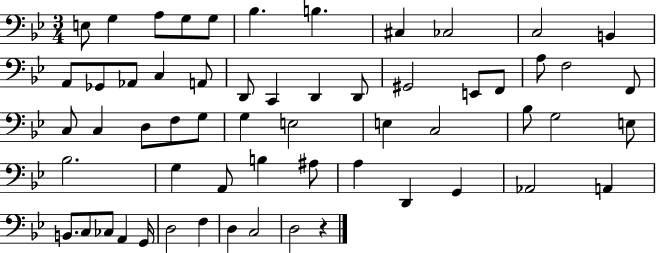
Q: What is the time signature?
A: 3/4